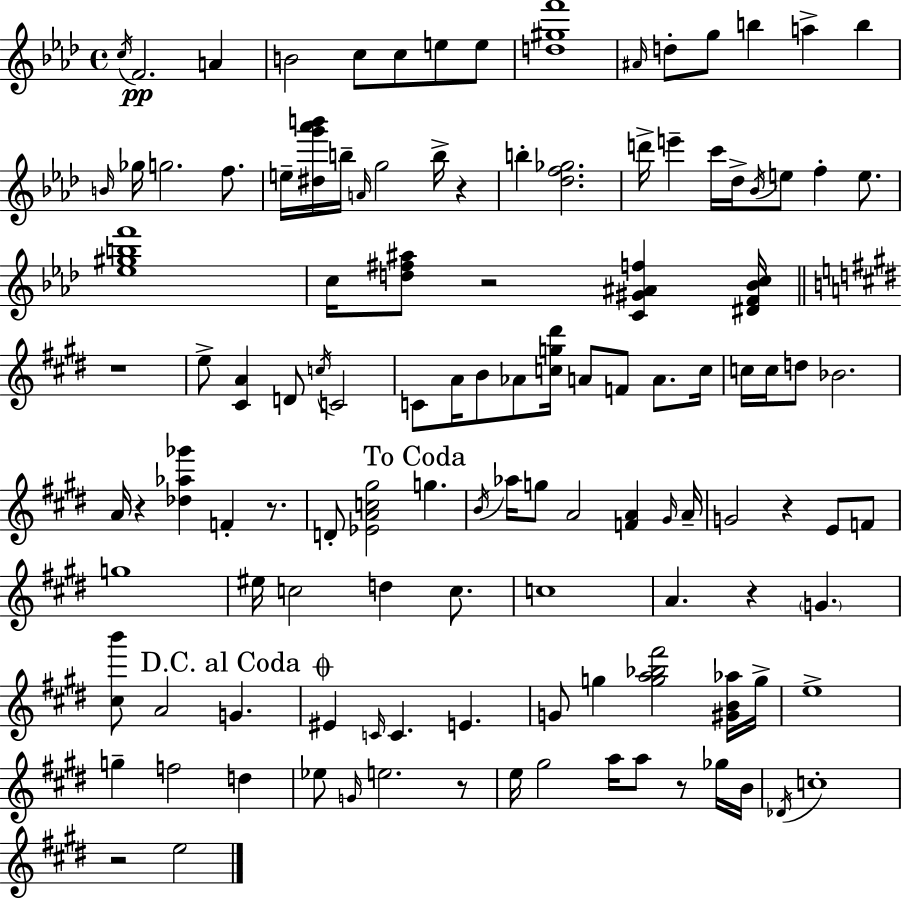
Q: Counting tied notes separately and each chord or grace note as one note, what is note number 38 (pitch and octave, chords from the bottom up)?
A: [D5,F#5,A#5]